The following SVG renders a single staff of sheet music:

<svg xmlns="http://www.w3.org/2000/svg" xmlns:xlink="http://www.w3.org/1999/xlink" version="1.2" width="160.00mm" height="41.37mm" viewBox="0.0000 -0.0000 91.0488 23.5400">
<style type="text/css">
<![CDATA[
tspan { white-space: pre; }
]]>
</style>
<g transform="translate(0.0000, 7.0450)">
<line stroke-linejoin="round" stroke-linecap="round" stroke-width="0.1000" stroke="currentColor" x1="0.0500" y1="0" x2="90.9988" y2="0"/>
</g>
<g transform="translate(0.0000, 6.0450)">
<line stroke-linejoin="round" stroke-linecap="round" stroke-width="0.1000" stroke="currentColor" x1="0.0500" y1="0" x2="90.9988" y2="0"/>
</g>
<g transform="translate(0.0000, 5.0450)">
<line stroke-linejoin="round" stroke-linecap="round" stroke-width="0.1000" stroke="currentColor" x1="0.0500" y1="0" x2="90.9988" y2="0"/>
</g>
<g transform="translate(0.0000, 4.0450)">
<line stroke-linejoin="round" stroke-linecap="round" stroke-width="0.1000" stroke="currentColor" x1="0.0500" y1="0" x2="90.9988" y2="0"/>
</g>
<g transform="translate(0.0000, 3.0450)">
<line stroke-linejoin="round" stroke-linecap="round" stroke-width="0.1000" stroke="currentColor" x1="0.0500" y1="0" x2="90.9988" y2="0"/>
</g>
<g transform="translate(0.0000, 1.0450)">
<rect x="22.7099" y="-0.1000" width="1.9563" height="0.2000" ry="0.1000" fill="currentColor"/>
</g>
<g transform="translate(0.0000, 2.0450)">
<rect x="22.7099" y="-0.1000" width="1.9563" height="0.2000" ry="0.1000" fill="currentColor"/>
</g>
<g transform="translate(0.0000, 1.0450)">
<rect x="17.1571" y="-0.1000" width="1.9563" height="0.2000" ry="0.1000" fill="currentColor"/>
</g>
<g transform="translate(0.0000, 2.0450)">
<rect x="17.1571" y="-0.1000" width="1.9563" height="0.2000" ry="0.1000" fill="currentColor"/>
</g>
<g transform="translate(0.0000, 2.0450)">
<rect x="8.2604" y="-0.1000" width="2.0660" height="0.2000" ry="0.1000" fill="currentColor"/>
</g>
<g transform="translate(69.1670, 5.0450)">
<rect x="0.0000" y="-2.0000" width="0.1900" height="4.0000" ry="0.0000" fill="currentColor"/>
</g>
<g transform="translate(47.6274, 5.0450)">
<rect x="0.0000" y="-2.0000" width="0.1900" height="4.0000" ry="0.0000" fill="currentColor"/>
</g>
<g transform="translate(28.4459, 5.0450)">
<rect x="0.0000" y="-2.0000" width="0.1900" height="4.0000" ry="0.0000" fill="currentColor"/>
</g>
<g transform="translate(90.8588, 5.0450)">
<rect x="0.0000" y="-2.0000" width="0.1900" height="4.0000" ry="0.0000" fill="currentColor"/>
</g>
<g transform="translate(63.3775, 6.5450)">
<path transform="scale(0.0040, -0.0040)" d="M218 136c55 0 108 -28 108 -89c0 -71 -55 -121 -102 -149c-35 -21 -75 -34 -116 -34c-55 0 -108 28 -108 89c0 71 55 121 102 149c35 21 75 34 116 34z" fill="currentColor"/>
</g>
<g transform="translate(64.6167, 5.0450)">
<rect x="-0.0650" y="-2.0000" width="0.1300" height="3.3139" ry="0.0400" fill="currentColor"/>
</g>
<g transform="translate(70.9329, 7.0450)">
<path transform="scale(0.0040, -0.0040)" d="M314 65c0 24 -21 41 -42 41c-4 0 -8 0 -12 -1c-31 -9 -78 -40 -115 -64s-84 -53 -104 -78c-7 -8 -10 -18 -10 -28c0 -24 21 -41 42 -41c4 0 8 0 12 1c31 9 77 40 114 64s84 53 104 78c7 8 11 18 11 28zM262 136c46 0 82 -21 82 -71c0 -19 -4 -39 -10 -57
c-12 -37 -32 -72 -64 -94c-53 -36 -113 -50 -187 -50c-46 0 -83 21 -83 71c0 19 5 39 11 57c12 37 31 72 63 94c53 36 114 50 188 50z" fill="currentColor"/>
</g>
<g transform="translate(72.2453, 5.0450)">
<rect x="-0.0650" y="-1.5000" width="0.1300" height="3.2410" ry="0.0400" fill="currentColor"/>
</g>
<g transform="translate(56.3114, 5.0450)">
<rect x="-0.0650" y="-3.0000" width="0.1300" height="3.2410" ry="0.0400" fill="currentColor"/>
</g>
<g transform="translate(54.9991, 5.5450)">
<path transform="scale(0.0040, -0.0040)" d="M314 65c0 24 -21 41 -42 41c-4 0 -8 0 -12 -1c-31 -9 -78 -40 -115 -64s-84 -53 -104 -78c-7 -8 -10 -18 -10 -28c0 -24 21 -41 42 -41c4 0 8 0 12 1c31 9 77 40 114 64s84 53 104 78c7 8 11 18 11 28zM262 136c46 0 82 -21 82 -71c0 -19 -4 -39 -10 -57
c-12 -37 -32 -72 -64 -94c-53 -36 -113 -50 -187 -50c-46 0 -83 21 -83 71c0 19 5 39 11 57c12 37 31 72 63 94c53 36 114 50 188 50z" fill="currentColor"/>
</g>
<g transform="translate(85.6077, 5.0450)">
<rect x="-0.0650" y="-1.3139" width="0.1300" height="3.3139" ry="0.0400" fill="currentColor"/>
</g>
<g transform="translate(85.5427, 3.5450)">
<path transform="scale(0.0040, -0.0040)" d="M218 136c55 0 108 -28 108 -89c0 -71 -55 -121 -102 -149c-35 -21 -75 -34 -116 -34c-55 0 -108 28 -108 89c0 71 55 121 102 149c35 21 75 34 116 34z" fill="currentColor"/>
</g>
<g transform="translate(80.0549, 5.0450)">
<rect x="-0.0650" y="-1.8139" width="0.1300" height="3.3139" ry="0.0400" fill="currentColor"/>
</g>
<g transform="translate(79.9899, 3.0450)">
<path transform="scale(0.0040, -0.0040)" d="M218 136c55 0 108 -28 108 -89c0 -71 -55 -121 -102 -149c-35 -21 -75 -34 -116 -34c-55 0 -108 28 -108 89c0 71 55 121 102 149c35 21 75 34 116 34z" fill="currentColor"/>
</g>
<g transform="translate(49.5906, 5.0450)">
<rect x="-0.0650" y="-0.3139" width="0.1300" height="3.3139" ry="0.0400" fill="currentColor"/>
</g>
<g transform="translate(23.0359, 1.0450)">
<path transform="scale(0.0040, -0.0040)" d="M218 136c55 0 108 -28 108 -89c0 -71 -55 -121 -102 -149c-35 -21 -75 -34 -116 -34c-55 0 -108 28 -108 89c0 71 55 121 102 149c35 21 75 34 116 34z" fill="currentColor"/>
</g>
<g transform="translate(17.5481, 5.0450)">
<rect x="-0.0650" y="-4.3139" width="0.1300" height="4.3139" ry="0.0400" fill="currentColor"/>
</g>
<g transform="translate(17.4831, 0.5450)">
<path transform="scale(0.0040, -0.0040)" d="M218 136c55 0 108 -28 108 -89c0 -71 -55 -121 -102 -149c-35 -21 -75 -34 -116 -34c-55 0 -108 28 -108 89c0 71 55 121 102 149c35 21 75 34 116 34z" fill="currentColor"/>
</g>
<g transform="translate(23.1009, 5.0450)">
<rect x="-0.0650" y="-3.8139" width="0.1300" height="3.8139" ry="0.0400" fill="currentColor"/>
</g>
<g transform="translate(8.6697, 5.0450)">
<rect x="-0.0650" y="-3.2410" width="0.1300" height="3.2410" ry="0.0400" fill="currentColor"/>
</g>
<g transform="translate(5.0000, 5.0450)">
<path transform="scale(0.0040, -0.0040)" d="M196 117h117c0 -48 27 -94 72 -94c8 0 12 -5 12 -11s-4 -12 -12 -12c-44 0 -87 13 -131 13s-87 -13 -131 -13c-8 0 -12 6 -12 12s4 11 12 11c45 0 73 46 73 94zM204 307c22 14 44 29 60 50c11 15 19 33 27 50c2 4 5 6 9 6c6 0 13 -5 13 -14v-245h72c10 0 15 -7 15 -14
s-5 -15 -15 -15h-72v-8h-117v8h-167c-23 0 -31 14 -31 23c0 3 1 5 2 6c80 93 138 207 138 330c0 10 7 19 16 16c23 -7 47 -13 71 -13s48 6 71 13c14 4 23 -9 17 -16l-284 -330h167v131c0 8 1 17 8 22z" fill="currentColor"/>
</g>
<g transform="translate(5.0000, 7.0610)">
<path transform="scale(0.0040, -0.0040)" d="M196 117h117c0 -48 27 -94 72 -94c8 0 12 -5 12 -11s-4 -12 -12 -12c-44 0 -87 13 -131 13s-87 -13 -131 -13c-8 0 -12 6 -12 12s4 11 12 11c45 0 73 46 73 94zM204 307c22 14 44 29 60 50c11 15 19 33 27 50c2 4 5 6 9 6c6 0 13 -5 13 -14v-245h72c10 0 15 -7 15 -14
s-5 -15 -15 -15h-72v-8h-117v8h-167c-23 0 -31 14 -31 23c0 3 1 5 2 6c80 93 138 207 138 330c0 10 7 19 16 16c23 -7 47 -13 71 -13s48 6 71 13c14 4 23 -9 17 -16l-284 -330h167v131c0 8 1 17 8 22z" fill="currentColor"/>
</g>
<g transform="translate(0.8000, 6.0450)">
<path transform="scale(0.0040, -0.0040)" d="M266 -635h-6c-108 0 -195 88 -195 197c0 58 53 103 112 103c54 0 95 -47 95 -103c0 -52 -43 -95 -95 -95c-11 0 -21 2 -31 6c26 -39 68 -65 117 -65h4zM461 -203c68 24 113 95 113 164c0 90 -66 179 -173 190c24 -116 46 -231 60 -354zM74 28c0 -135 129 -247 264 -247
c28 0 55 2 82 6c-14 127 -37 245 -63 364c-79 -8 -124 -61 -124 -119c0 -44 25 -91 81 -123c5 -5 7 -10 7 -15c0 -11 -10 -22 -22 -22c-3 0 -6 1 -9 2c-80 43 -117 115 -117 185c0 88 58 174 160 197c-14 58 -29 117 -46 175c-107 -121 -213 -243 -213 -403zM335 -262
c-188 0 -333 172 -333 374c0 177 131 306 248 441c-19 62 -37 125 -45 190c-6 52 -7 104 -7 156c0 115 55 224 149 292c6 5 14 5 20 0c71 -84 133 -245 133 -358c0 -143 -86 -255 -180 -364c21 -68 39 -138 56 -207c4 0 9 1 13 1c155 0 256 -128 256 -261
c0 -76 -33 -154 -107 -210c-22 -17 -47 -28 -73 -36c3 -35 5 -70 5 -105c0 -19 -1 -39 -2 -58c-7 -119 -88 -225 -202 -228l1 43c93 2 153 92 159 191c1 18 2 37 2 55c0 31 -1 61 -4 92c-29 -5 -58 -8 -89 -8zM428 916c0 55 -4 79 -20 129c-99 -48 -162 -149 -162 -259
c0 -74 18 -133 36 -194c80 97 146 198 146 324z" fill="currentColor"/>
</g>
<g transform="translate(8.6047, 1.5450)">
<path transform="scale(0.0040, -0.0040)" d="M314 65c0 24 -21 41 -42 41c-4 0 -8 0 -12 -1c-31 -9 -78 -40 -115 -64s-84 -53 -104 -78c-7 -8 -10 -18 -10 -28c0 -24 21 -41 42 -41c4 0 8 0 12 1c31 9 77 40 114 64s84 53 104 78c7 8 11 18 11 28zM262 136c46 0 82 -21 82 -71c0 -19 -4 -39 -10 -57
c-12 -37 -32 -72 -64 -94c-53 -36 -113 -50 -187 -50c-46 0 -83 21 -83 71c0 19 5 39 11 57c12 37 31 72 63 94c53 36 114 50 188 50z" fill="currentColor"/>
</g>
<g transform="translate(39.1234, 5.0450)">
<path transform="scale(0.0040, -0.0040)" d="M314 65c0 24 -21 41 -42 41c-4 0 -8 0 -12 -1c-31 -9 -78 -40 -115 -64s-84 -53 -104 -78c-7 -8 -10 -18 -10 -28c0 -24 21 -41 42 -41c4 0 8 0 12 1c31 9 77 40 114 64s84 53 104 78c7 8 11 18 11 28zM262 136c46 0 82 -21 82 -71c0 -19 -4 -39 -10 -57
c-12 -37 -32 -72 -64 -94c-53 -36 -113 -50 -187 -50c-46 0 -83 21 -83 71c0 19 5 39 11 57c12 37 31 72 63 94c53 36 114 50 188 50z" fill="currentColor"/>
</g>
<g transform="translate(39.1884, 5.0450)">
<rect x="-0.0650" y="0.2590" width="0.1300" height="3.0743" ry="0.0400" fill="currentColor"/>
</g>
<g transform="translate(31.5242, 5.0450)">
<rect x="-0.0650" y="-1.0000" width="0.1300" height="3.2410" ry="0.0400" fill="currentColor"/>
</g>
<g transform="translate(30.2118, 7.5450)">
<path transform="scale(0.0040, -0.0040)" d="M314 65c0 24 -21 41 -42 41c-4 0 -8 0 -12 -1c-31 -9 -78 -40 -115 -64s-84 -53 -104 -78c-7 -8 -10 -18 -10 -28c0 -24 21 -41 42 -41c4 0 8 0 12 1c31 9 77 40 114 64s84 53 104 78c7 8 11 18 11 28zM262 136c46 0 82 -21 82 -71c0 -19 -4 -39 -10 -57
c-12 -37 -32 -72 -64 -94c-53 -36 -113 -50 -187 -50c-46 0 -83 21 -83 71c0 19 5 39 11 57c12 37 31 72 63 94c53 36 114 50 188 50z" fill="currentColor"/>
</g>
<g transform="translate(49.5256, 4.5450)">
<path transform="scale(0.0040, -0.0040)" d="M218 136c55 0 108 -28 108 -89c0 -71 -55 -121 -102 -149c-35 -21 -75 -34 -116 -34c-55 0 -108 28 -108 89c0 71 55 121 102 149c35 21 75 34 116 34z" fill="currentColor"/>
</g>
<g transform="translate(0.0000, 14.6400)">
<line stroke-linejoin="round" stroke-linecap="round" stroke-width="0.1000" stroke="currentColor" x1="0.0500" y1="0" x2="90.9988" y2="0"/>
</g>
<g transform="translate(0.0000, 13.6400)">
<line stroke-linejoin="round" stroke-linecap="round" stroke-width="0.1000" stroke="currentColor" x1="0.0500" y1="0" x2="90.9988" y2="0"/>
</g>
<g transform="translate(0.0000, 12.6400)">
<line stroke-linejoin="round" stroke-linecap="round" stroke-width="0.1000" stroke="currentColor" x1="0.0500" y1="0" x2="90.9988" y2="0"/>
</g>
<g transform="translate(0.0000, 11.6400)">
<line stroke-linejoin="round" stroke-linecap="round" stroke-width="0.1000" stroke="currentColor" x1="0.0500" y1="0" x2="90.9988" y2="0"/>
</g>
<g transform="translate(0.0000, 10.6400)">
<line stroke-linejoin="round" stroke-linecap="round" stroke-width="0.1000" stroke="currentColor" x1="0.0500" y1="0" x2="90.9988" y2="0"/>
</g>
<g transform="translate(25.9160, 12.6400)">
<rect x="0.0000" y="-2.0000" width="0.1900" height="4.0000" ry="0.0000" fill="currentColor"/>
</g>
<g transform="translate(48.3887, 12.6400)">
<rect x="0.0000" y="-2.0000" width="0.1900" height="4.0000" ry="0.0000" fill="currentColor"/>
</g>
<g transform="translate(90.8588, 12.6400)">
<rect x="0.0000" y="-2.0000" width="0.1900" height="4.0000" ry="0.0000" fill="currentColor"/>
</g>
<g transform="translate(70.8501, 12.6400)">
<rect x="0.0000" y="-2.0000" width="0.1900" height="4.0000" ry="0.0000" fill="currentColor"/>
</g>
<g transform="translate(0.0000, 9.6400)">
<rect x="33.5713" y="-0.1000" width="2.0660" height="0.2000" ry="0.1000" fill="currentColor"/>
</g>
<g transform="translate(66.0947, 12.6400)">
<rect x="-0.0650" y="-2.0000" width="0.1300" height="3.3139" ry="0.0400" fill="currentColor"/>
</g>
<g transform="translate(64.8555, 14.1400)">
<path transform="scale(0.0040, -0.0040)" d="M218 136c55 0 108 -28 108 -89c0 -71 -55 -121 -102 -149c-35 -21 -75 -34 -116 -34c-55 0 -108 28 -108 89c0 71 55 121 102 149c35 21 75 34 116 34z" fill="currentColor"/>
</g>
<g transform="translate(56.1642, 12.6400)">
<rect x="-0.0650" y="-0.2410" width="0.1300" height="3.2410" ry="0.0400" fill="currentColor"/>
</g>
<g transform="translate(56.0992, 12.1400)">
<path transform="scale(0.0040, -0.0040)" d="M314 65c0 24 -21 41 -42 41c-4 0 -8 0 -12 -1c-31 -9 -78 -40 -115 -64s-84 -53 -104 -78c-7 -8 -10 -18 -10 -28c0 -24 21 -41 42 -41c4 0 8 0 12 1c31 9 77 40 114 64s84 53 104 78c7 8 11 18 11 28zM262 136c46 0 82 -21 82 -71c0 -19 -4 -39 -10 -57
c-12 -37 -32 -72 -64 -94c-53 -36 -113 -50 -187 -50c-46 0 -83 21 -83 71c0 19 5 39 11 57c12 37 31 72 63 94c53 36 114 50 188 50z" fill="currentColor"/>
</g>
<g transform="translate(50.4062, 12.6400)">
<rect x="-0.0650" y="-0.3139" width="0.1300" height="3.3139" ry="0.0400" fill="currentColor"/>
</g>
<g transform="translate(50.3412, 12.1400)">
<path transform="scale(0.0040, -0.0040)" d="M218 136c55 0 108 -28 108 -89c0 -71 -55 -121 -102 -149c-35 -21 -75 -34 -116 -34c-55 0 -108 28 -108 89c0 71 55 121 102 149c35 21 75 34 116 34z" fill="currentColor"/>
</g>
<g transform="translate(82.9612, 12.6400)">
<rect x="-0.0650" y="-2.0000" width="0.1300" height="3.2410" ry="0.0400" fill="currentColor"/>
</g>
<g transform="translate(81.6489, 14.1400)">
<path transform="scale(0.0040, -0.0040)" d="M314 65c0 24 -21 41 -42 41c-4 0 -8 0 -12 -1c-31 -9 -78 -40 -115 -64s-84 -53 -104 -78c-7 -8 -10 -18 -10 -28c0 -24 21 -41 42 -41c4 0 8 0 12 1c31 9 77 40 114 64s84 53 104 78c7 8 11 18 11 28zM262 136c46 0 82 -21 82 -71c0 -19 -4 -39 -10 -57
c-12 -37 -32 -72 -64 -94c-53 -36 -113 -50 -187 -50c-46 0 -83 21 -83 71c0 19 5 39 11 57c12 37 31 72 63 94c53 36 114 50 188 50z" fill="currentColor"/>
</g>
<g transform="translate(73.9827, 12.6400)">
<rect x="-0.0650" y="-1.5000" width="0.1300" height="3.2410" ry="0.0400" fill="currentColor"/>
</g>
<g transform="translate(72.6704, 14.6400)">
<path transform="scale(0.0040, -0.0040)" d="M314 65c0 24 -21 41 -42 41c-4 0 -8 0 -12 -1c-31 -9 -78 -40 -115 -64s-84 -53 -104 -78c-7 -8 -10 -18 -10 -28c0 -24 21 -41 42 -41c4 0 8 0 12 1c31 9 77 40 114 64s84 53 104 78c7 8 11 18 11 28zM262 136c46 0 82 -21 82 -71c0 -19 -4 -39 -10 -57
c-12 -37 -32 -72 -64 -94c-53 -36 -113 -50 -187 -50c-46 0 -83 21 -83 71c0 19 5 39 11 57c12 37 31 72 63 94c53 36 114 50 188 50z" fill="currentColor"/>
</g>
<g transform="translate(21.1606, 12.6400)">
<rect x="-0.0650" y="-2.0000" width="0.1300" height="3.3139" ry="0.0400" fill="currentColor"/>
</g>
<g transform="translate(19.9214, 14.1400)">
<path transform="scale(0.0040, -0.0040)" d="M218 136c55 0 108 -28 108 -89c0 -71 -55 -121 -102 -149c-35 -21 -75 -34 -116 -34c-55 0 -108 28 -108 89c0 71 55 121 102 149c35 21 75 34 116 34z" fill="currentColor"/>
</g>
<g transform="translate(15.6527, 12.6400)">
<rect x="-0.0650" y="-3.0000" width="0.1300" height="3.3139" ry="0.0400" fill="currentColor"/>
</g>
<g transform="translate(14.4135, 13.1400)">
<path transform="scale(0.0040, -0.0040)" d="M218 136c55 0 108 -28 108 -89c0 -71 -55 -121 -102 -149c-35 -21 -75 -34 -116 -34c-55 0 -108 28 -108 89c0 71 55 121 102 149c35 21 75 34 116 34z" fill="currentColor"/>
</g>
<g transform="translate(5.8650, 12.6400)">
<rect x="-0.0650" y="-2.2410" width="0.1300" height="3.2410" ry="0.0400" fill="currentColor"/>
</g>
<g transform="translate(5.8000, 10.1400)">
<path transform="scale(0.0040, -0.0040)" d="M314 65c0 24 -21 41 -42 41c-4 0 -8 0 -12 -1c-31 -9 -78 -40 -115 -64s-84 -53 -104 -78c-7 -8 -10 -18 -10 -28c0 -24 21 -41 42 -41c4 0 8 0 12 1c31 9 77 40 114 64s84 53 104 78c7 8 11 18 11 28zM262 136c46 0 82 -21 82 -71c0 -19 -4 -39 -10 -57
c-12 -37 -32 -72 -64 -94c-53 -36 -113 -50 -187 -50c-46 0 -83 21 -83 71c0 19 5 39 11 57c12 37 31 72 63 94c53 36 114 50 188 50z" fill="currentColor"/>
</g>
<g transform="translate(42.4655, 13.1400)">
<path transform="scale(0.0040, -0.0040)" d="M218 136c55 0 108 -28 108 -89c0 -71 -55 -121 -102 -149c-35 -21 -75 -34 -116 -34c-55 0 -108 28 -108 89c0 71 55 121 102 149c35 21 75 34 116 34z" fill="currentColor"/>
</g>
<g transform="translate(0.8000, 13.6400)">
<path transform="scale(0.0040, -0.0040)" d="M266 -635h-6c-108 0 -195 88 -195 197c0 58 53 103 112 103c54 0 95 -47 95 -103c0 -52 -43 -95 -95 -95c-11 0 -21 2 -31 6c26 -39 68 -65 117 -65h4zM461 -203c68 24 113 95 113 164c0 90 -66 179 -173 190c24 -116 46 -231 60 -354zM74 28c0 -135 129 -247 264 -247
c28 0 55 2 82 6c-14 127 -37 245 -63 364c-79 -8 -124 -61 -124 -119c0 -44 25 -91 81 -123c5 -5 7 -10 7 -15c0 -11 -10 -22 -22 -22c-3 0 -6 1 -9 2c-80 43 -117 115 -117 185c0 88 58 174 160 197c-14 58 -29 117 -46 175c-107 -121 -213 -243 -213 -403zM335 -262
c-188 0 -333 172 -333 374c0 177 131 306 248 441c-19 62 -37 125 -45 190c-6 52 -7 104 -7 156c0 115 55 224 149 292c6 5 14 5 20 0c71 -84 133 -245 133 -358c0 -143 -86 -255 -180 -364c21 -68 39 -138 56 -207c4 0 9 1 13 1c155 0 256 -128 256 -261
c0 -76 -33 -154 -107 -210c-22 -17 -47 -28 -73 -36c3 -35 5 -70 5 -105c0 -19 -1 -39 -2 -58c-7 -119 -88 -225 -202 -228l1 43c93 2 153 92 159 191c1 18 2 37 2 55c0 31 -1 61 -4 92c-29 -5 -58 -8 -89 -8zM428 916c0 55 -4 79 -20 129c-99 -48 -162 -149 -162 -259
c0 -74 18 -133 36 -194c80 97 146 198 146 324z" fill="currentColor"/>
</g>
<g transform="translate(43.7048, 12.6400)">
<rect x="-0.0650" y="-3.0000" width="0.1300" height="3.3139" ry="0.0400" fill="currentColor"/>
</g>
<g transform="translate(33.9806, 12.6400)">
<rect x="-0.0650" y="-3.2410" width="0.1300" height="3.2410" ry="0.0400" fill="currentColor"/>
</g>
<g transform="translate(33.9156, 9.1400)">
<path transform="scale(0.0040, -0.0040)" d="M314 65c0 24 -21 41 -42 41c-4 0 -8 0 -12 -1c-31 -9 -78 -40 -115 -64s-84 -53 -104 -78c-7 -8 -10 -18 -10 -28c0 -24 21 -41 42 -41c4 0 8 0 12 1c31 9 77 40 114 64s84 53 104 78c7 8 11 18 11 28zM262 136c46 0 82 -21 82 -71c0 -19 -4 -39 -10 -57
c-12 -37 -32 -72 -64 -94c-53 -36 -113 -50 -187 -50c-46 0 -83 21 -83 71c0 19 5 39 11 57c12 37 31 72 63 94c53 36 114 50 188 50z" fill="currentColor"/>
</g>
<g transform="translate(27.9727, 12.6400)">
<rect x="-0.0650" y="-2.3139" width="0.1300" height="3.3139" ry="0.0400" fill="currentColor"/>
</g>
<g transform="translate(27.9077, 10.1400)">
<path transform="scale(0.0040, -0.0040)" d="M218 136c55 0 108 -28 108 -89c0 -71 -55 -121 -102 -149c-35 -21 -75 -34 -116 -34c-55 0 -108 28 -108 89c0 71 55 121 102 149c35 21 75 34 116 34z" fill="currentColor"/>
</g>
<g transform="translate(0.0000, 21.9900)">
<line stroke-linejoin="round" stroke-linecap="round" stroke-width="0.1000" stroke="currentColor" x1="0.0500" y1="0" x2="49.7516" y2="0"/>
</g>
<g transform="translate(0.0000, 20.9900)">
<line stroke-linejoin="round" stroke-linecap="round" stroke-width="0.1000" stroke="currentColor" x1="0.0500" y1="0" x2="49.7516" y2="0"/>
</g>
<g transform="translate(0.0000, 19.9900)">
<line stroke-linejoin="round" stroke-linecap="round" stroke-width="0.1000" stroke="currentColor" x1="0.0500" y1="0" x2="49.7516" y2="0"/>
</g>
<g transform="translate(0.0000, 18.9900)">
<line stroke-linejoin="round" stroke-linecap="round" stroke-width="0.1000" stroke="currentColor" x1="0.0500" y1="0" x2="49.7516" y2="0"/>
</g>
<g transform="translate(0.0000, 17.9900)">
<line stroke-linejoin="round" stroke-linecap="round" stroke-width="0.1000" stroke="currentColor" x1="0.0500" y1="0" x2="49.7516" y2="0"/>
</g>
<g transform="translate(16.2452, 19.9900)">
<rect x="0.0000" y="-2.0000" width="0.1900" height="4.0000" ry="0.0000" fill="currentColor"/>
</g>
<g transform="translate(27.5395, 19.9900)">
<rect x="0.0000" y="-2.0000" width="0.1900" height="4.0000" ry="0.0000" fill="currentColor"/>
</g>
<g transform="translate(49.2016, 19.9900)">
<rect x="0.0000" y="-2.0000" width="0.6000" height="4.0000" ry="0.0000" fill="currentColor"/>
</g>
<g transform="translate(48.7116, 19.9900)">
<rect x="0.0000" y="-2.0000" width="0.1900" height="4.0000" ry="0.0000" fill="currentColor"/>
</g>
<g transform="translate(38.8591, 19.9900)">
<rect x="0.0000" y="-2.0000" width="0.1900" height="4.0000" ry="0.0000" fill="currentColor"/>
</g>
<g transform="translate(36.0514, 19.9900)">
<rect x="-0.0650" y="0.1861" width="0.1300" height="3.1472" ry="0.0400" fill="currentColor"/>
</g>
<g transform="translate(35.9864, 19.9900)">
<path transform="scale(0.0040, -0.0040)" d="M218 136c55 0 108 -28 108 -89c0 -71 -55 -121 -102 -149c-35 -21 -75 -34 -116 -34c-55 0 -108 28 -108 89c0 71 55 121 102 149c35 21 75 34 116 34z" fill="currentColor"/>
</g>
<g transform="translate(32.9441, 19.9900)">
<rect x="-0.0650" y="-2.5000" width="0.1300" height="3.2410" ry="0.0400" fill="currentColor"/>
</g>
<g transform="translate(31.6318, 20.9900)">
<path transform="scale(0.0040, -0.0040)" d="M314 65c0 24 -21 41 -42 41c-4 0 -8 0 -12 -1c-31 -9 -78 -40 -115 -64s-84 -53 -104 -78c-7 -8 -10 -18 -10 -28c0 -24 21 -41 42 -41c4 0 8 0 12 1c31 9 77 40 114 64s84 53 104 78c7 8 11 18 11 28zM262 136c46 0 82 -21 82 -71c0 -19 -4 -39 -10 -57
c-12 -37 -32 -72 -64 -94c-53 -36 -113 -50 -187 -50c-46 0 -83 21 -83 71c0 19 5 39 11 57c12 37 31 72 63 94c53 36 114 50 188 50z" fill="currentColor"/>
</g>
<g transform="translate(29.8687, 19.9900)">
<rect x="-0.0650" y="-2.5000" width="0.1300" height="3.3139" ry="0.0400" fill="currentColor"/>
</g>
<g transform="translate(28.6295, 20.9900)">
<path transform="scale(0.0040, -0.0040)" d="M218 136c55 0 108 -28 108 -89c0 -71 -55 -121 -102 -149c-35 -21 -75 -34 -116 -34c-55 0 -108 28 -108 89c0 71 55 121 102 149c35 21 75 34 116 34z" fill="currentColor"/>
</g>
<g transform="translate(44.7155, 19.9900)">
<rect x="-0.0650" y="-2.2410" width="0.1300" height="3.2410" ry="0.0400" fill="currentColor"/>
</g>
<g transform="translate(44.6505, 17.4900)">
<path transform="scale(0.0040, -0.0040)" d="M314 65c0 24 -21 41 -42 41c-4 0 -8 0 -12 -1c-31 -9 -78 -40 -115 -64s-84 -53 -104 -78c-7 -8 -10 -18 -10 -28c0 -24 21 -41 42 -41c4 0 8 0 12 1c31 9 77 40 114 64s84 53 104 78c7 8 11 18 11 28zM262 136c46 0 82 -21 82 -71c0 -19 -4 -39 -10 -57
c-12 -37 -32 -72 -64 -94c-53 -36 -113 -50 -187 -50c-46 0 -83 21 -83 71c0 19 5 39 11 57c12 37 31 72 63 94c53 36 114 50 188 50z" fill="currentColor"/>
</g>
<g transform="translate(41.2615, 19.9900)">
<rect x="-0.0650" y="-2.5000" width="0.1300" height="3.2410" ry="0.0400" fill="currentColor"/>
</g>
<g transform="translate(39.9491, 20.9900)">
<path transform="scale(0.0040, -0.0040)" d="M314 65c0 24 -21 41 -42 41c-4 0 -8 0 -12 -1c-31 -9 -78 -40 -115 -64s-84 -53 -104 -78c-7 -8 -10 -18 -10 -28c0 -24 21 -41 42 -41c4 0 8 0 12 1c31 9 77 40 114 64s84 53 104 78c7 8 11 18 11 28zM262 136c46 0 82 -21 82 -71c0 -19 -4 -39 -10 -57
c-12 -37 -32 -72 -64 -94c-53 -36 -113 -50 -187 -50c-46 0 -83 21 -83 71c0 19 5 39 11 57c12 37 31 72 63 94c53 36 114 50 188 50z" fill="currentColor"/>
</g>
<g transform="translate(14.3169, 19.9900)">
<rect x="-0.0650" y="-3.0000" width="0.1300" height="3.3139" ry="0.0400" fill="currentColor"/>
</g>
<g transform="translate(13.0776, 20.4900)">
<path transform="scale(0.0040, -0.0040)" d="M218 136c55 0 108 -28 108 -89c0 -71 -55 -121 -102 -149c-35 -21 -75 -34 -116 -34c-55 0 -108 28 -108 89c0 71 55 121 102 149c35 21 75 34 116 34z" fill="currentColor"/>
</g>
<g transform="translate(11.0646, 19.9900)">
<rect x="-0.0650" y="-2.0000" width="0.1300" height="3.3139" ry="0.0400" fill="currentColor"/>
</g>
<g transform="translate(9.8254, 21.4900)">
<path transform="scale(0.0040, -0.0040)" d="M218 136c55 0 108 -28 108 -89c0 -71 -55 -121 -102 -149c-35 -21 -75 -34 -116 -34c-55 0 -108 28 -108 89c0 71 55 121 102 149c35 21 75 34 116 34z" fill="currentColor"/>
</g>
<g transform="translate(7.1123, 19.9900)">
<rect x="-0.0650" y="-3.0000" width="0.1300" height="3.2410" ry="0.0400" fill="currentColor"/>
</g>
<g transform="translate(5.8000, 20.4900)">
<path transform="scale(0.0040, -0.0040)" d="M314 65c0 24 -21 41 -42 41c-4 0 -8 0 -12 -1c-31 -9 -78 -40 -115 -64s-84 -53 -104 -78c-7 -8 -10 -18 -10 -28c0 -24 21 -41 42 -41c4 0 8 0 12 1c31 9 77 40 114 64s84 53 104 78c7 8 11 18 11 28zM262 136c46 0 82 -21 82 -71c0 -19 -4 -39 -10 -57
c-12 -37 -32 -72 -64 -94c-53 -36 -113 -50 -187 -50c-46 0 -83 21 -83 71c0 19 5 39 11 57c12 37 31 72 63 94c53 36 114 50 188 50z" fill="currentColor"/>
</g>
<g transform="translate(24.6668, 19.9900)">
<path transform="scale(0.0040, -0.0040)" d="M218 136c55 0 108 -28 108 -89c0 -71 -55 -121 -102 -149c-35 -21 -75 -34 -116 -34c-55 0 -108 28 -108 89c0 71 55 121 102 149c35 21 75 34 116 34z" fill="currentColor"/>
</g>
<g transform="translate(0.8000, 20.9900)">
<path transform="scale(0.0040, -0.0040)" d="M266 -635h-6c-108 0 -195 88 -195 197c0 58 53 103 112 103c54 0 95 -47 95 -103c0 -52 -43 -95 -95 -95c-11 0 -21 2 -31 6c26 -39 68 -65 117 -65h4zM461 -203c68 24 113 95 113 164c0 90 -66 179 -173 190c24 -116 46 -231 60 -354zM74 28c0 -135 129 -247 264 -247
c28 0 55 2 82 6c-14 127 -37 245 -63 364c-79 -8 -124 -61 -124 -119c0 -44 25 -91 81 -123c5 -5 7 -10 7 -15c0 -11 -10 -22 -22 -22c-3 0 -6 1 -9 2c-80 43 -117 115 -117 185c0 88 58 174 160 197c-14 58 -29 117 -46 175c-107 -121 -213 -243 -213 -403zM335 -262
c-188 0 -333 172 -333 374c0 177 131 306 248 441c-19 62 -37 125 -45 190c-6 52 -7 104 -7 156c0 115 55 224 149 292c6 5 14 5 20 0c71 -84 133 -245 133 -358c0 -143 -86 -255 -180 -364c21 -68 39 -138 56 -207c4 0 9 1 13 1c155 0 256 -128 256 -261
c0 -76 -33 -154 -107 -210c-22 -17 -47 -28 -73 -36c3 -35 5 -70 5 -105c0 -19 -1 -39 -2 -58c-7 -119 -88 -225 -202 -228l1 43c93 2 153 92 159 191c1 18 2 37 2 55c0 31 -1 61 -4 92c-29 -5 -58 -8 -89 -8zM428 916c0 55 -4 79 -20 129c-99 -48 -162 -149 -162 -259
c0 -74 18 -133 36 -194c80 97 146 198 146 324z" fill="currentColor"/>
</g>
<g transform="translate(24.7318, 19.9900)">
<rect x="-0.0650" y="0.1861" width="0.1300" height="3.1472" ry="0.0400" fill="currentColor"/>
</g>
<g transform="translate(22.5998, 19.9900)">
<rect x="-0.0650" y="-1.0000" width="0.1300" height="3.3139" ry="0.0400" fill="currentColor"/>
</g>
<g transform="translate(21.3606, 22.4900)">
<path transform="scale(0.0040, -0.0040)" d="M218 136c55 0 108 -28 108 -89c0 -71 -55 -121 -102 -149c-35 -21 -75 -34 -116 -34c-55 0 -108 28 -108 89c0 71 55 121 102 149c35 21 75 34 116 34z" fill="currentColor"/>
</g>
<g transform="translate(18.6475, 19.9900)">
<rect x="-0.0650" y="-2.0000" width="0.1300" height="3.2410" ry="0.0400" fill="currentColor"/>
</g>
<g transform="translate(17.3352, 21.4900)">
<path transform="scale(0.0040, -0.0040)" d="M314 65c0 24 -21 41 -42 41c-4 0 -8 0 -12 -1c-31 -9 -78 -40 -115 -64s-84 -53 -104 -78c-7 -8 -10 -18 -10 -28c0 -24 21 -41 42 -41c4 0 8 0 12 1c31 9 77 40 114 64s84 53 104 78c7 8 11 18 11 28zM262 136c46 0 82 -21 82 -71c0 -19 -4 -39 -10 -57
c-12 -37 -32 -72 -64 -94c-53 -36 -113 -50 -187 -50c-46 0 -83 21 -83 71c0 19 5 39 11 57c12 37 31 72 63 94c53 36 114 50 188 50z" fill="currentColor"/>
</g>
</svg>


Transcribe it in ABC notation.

X:1
T:
M:4/4
L:1/8
K:C
b4 d'2 c'2 | D4 B4 | c2 A4 F2 | E4 f2 e2 |
g4 A2 F2 | g2 b4 A2 | c2 c4 F2 | E4 F4 |
A4 F2 A2 | F4 D2 B2 | G2 G4 B2 | G4 g4 |]